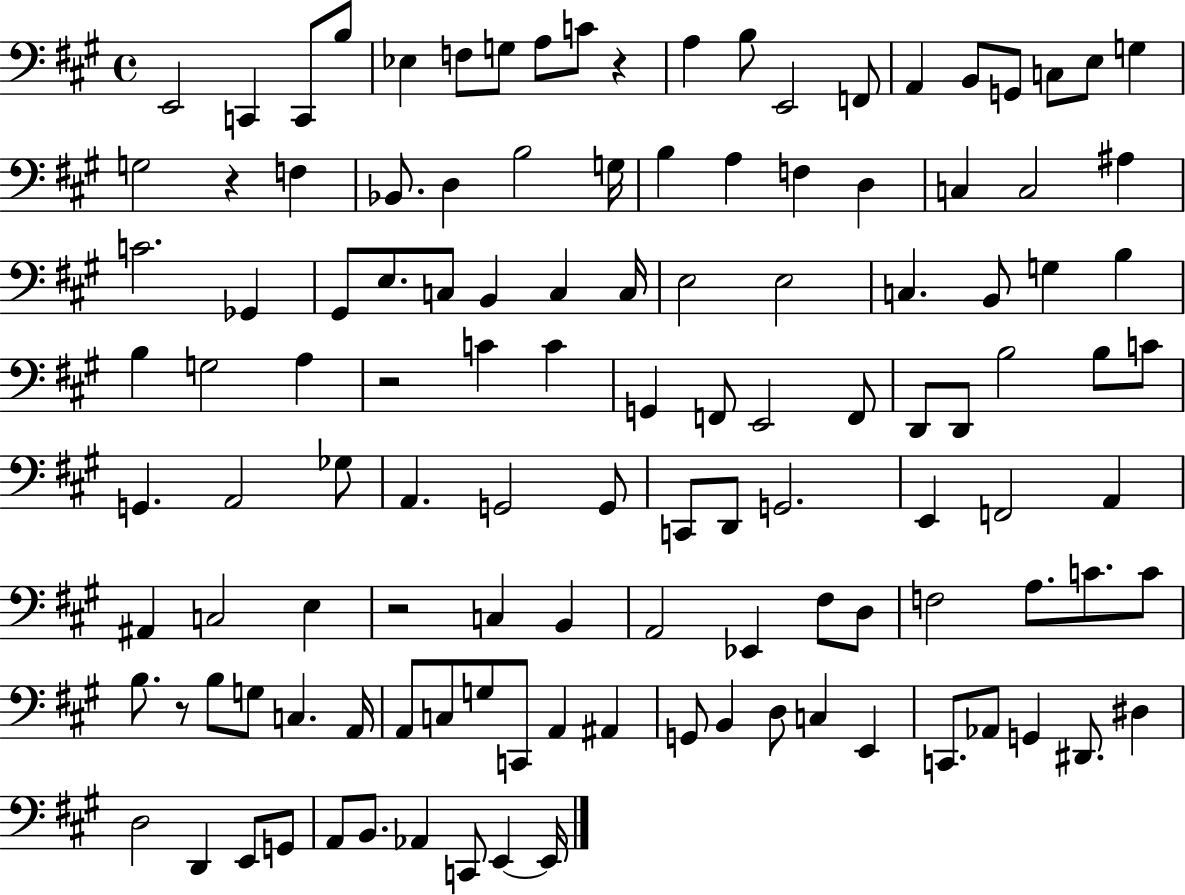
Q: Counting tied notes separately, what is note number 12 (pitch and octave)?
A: E2